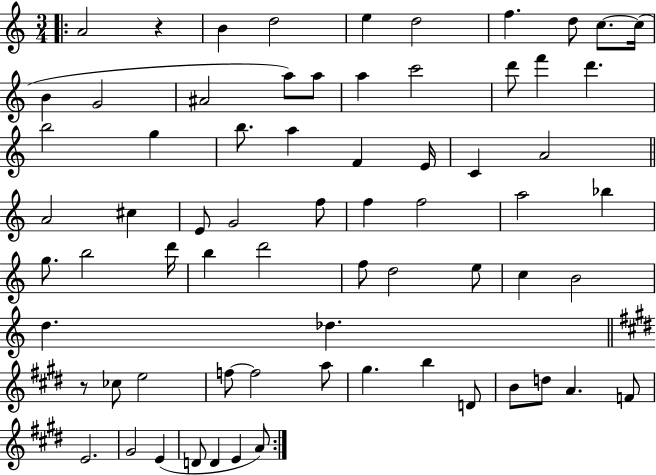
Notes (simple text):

A4/h R/q B4/q D5/h E5/q D5/h F5/q. D5/e C5/e. C5/s B4/q G4/h A#4/h A5/e A5/e A5/q C6/h D6/e F6/q D6/q. B5/h G5/q B5/e. A5/q F4/q E4/s C4/q A4/h A4/h C#5/q E4/e G4/h F5/e F5/q F5/h A5/h Bb5/q G5/e. B5/h D6/s B5/q D6/h F5/e D5/h E5/e C5/q B4/h D5/q. Db5/q. R/e Cb5/e E5/h F5/e F5/h A5/e G#5/q. B5/q D4/e B4/e D5/e A4/q. F4/e E4/h. G#4/h E4/q D4/e D4/q E4/q A4/e